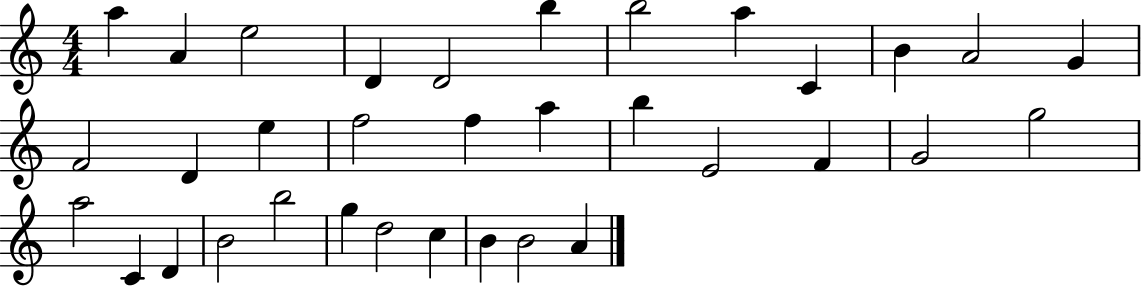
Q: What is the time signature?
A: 4/4